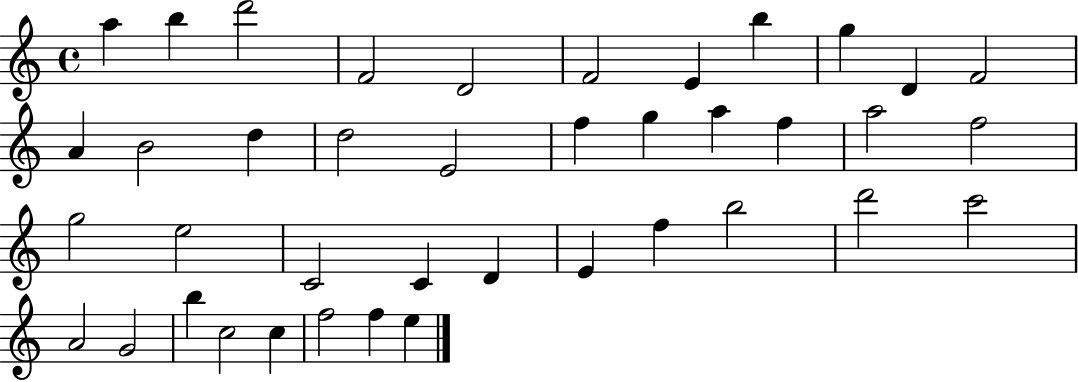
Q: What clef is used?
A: treble